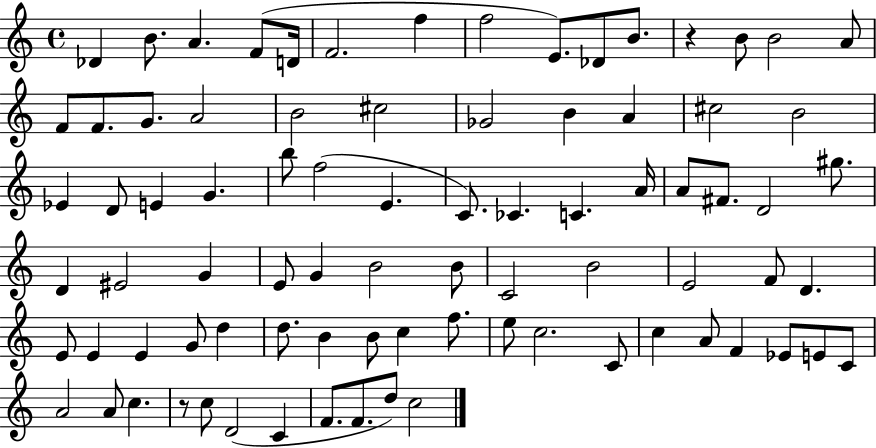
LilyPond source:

{
  \clef treble
  \time 4/4
  \defaultTimeSignature
  \key c \major
  des'4 b'8. a'4. f'8( d'16 | f'2. f''4 | f''2 e'8.) des'8 b'8. | r4 b'8 b'2 a'8 | \break f'8 f'8. g'8. a'2 | b'2 cis''2 | ges'2 b'4 a'4 | cis''2 b'2 | \break ees'4 d'8 e'4 g'4. | b''8 f''2( e'4. | c'8.) ces'4. c'4. a'16 | a'8 fis'8. d'2 gis''8. | \break d'4 eis'2 g'4 | e'8 g'4 b'2 b'8 | c'2 b'2 | e'2 f'8 d'4. | \break e'8 e'4 e'4 g'8 d''4 | d''8. b'4 b'8 c''4 f''8. | e''8 c''2. c'8 | c''4 a'8 f'4 ees'8 e'8 c'8 | \break a'2 a'8 c''4. | r8 c''8 d'2( c'4 | f'8. f'8. d''8) c''2 | \bar "|."
}